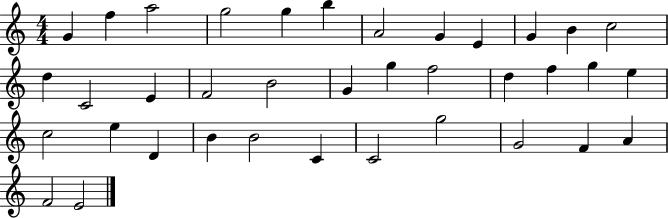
G4/q F5/q A5/h G5/h G5/q B5/q A4/h G4/q E4/q G4/q B4/q C5/h D5/q C4/h E4/q F4/h B4/h G4/q G5/q F5/h D5/q F5/q G5/q E5/q C5/h E5/q D4/q B4/q B4/h C4/q C4/h G5/h G4/h F4/q A4/q F4/h E4/h